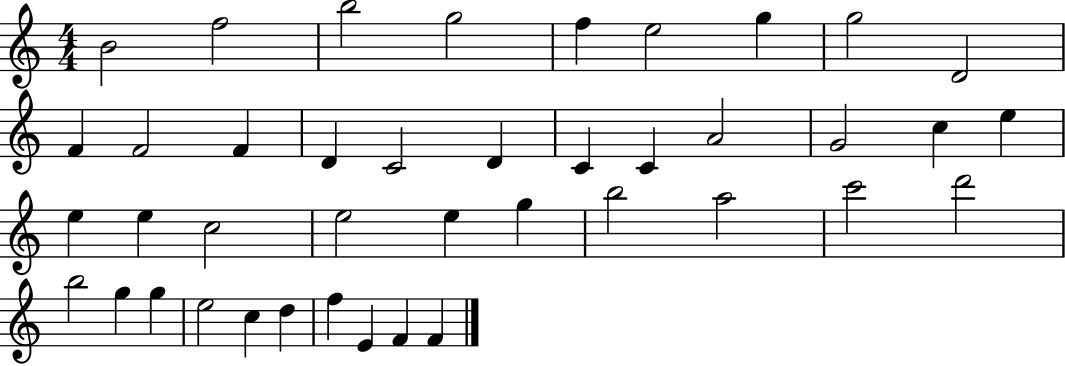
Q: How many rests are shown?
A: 0